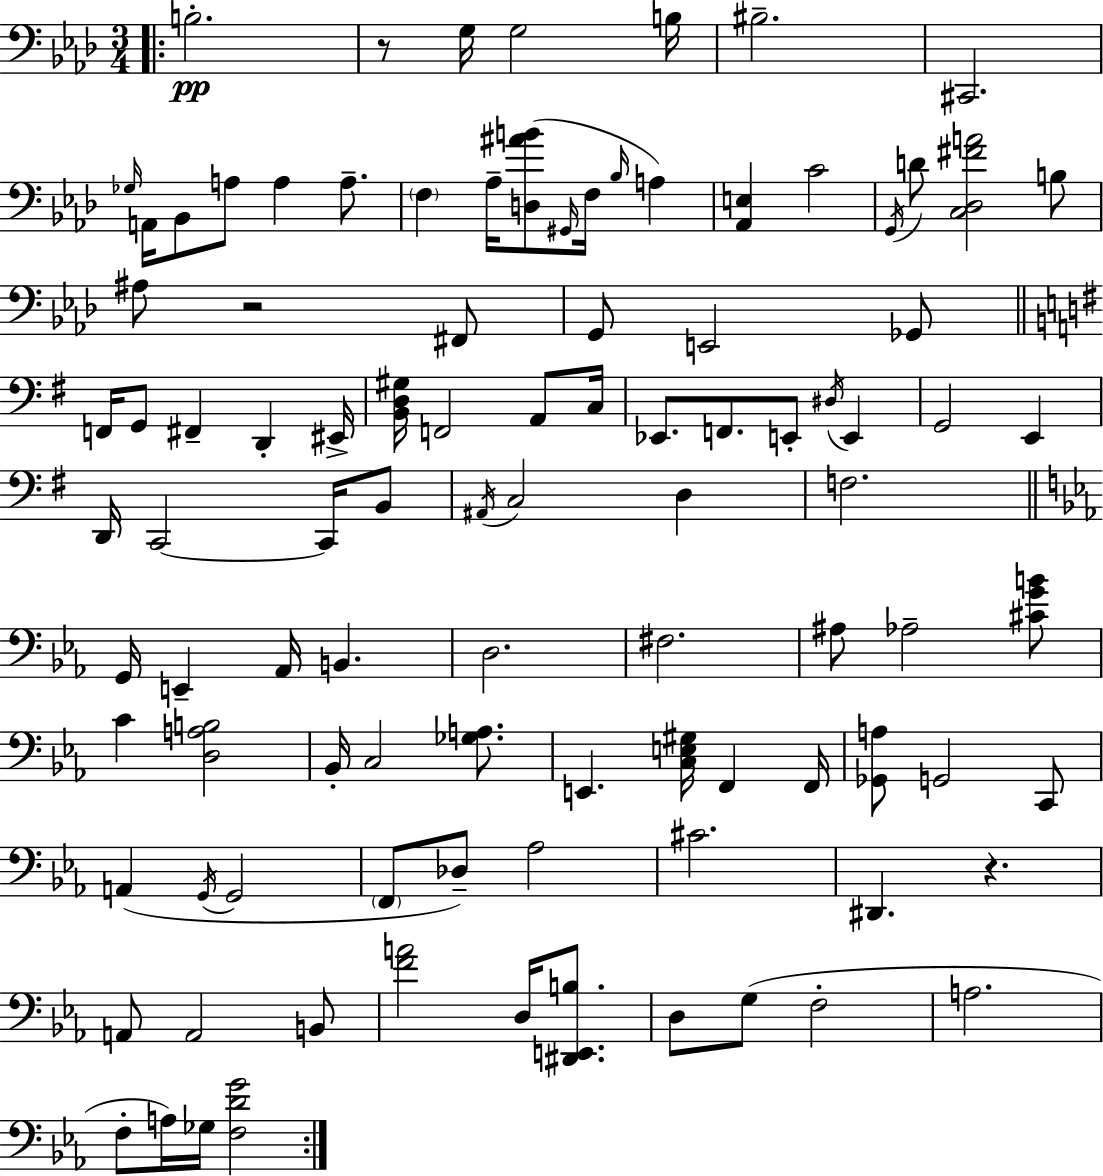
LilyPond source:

{
  \clef bass
  \numericTimeSignature
  \time 3/4
  \key aes \major
  \repeat volta 2 { \bar ".|:" b2.-.\pp | r8 g16 g2 b16 | bis2.-- | cis,2. | \break \grace { ges16 } a,16 bes,8 a8 a4 a8.-- | \parenthesize f4 aes16-- <d ais' b'>8( \grace { gis,16 } f16 \grace { bes16 } a4) | <aes, e>4 c'2 | \acciaccatura { g,16 } d'8 <c des fis' a'>2 b8 | \break ais8 r2 fis,8 | g,8 e,2 ges,8 | \bar "||" \break \key g \major f,16 g,8 fis,4-- d,4-. eis,16-> | <b, d gis>16 f,2 a,8 c16 | ees,8. f,8. e,8-. \acciaccatura { dis16 } e,4 | g,2 e,4 | \break d,16 c,2~ c,16 b,8 | \acciaccatura { ais,16 } c2 d4 | f2. | \bar "||" \break \key c \minor g,16 e,4-- aes,16 b,4. | d2. | fis2. | ais8 aes2-- <cis' g' b'>8 | \break c'4 <d a b>2 | bes,16-. c2 <ges a>8. | e,4. <c e gis>16 f,4 f,16 | <ges, a>8 g,2 c,8 | \break a,4( \acciaccatura { g,16 } g,2 | \parenthesize f,8 des8--) aes2 | cis'2. | dis,4. r4. | \break a,8 a,2 b,8 | <f' a'>2 d16 <dis, e, b>8. | d8 g8( f2-. | a2. | \break f8-. a16) ges16 <f d' g'>2 | }
}